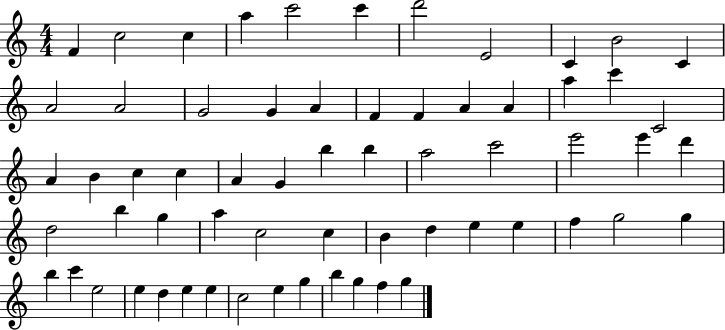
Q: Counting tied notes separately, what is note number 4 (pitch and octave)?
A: A5